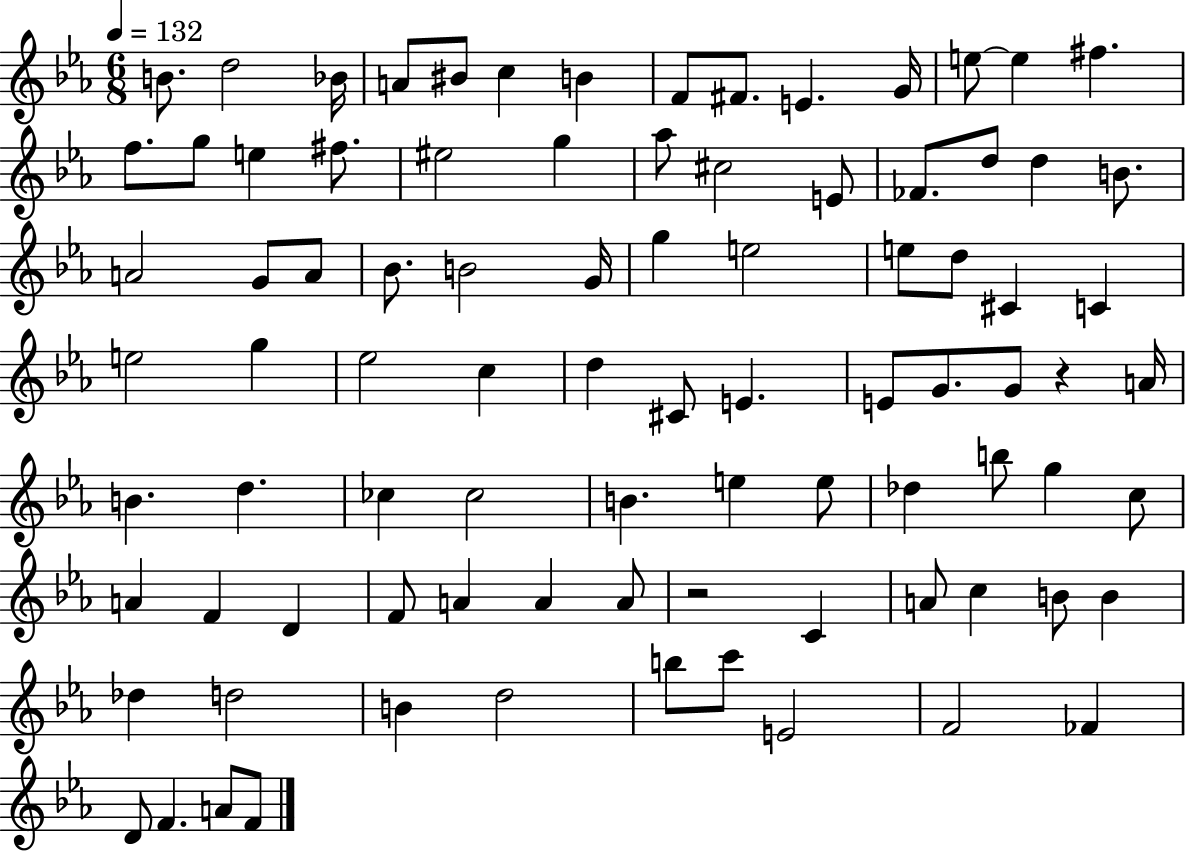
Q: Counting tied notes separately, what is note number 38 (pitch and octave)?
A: C#4